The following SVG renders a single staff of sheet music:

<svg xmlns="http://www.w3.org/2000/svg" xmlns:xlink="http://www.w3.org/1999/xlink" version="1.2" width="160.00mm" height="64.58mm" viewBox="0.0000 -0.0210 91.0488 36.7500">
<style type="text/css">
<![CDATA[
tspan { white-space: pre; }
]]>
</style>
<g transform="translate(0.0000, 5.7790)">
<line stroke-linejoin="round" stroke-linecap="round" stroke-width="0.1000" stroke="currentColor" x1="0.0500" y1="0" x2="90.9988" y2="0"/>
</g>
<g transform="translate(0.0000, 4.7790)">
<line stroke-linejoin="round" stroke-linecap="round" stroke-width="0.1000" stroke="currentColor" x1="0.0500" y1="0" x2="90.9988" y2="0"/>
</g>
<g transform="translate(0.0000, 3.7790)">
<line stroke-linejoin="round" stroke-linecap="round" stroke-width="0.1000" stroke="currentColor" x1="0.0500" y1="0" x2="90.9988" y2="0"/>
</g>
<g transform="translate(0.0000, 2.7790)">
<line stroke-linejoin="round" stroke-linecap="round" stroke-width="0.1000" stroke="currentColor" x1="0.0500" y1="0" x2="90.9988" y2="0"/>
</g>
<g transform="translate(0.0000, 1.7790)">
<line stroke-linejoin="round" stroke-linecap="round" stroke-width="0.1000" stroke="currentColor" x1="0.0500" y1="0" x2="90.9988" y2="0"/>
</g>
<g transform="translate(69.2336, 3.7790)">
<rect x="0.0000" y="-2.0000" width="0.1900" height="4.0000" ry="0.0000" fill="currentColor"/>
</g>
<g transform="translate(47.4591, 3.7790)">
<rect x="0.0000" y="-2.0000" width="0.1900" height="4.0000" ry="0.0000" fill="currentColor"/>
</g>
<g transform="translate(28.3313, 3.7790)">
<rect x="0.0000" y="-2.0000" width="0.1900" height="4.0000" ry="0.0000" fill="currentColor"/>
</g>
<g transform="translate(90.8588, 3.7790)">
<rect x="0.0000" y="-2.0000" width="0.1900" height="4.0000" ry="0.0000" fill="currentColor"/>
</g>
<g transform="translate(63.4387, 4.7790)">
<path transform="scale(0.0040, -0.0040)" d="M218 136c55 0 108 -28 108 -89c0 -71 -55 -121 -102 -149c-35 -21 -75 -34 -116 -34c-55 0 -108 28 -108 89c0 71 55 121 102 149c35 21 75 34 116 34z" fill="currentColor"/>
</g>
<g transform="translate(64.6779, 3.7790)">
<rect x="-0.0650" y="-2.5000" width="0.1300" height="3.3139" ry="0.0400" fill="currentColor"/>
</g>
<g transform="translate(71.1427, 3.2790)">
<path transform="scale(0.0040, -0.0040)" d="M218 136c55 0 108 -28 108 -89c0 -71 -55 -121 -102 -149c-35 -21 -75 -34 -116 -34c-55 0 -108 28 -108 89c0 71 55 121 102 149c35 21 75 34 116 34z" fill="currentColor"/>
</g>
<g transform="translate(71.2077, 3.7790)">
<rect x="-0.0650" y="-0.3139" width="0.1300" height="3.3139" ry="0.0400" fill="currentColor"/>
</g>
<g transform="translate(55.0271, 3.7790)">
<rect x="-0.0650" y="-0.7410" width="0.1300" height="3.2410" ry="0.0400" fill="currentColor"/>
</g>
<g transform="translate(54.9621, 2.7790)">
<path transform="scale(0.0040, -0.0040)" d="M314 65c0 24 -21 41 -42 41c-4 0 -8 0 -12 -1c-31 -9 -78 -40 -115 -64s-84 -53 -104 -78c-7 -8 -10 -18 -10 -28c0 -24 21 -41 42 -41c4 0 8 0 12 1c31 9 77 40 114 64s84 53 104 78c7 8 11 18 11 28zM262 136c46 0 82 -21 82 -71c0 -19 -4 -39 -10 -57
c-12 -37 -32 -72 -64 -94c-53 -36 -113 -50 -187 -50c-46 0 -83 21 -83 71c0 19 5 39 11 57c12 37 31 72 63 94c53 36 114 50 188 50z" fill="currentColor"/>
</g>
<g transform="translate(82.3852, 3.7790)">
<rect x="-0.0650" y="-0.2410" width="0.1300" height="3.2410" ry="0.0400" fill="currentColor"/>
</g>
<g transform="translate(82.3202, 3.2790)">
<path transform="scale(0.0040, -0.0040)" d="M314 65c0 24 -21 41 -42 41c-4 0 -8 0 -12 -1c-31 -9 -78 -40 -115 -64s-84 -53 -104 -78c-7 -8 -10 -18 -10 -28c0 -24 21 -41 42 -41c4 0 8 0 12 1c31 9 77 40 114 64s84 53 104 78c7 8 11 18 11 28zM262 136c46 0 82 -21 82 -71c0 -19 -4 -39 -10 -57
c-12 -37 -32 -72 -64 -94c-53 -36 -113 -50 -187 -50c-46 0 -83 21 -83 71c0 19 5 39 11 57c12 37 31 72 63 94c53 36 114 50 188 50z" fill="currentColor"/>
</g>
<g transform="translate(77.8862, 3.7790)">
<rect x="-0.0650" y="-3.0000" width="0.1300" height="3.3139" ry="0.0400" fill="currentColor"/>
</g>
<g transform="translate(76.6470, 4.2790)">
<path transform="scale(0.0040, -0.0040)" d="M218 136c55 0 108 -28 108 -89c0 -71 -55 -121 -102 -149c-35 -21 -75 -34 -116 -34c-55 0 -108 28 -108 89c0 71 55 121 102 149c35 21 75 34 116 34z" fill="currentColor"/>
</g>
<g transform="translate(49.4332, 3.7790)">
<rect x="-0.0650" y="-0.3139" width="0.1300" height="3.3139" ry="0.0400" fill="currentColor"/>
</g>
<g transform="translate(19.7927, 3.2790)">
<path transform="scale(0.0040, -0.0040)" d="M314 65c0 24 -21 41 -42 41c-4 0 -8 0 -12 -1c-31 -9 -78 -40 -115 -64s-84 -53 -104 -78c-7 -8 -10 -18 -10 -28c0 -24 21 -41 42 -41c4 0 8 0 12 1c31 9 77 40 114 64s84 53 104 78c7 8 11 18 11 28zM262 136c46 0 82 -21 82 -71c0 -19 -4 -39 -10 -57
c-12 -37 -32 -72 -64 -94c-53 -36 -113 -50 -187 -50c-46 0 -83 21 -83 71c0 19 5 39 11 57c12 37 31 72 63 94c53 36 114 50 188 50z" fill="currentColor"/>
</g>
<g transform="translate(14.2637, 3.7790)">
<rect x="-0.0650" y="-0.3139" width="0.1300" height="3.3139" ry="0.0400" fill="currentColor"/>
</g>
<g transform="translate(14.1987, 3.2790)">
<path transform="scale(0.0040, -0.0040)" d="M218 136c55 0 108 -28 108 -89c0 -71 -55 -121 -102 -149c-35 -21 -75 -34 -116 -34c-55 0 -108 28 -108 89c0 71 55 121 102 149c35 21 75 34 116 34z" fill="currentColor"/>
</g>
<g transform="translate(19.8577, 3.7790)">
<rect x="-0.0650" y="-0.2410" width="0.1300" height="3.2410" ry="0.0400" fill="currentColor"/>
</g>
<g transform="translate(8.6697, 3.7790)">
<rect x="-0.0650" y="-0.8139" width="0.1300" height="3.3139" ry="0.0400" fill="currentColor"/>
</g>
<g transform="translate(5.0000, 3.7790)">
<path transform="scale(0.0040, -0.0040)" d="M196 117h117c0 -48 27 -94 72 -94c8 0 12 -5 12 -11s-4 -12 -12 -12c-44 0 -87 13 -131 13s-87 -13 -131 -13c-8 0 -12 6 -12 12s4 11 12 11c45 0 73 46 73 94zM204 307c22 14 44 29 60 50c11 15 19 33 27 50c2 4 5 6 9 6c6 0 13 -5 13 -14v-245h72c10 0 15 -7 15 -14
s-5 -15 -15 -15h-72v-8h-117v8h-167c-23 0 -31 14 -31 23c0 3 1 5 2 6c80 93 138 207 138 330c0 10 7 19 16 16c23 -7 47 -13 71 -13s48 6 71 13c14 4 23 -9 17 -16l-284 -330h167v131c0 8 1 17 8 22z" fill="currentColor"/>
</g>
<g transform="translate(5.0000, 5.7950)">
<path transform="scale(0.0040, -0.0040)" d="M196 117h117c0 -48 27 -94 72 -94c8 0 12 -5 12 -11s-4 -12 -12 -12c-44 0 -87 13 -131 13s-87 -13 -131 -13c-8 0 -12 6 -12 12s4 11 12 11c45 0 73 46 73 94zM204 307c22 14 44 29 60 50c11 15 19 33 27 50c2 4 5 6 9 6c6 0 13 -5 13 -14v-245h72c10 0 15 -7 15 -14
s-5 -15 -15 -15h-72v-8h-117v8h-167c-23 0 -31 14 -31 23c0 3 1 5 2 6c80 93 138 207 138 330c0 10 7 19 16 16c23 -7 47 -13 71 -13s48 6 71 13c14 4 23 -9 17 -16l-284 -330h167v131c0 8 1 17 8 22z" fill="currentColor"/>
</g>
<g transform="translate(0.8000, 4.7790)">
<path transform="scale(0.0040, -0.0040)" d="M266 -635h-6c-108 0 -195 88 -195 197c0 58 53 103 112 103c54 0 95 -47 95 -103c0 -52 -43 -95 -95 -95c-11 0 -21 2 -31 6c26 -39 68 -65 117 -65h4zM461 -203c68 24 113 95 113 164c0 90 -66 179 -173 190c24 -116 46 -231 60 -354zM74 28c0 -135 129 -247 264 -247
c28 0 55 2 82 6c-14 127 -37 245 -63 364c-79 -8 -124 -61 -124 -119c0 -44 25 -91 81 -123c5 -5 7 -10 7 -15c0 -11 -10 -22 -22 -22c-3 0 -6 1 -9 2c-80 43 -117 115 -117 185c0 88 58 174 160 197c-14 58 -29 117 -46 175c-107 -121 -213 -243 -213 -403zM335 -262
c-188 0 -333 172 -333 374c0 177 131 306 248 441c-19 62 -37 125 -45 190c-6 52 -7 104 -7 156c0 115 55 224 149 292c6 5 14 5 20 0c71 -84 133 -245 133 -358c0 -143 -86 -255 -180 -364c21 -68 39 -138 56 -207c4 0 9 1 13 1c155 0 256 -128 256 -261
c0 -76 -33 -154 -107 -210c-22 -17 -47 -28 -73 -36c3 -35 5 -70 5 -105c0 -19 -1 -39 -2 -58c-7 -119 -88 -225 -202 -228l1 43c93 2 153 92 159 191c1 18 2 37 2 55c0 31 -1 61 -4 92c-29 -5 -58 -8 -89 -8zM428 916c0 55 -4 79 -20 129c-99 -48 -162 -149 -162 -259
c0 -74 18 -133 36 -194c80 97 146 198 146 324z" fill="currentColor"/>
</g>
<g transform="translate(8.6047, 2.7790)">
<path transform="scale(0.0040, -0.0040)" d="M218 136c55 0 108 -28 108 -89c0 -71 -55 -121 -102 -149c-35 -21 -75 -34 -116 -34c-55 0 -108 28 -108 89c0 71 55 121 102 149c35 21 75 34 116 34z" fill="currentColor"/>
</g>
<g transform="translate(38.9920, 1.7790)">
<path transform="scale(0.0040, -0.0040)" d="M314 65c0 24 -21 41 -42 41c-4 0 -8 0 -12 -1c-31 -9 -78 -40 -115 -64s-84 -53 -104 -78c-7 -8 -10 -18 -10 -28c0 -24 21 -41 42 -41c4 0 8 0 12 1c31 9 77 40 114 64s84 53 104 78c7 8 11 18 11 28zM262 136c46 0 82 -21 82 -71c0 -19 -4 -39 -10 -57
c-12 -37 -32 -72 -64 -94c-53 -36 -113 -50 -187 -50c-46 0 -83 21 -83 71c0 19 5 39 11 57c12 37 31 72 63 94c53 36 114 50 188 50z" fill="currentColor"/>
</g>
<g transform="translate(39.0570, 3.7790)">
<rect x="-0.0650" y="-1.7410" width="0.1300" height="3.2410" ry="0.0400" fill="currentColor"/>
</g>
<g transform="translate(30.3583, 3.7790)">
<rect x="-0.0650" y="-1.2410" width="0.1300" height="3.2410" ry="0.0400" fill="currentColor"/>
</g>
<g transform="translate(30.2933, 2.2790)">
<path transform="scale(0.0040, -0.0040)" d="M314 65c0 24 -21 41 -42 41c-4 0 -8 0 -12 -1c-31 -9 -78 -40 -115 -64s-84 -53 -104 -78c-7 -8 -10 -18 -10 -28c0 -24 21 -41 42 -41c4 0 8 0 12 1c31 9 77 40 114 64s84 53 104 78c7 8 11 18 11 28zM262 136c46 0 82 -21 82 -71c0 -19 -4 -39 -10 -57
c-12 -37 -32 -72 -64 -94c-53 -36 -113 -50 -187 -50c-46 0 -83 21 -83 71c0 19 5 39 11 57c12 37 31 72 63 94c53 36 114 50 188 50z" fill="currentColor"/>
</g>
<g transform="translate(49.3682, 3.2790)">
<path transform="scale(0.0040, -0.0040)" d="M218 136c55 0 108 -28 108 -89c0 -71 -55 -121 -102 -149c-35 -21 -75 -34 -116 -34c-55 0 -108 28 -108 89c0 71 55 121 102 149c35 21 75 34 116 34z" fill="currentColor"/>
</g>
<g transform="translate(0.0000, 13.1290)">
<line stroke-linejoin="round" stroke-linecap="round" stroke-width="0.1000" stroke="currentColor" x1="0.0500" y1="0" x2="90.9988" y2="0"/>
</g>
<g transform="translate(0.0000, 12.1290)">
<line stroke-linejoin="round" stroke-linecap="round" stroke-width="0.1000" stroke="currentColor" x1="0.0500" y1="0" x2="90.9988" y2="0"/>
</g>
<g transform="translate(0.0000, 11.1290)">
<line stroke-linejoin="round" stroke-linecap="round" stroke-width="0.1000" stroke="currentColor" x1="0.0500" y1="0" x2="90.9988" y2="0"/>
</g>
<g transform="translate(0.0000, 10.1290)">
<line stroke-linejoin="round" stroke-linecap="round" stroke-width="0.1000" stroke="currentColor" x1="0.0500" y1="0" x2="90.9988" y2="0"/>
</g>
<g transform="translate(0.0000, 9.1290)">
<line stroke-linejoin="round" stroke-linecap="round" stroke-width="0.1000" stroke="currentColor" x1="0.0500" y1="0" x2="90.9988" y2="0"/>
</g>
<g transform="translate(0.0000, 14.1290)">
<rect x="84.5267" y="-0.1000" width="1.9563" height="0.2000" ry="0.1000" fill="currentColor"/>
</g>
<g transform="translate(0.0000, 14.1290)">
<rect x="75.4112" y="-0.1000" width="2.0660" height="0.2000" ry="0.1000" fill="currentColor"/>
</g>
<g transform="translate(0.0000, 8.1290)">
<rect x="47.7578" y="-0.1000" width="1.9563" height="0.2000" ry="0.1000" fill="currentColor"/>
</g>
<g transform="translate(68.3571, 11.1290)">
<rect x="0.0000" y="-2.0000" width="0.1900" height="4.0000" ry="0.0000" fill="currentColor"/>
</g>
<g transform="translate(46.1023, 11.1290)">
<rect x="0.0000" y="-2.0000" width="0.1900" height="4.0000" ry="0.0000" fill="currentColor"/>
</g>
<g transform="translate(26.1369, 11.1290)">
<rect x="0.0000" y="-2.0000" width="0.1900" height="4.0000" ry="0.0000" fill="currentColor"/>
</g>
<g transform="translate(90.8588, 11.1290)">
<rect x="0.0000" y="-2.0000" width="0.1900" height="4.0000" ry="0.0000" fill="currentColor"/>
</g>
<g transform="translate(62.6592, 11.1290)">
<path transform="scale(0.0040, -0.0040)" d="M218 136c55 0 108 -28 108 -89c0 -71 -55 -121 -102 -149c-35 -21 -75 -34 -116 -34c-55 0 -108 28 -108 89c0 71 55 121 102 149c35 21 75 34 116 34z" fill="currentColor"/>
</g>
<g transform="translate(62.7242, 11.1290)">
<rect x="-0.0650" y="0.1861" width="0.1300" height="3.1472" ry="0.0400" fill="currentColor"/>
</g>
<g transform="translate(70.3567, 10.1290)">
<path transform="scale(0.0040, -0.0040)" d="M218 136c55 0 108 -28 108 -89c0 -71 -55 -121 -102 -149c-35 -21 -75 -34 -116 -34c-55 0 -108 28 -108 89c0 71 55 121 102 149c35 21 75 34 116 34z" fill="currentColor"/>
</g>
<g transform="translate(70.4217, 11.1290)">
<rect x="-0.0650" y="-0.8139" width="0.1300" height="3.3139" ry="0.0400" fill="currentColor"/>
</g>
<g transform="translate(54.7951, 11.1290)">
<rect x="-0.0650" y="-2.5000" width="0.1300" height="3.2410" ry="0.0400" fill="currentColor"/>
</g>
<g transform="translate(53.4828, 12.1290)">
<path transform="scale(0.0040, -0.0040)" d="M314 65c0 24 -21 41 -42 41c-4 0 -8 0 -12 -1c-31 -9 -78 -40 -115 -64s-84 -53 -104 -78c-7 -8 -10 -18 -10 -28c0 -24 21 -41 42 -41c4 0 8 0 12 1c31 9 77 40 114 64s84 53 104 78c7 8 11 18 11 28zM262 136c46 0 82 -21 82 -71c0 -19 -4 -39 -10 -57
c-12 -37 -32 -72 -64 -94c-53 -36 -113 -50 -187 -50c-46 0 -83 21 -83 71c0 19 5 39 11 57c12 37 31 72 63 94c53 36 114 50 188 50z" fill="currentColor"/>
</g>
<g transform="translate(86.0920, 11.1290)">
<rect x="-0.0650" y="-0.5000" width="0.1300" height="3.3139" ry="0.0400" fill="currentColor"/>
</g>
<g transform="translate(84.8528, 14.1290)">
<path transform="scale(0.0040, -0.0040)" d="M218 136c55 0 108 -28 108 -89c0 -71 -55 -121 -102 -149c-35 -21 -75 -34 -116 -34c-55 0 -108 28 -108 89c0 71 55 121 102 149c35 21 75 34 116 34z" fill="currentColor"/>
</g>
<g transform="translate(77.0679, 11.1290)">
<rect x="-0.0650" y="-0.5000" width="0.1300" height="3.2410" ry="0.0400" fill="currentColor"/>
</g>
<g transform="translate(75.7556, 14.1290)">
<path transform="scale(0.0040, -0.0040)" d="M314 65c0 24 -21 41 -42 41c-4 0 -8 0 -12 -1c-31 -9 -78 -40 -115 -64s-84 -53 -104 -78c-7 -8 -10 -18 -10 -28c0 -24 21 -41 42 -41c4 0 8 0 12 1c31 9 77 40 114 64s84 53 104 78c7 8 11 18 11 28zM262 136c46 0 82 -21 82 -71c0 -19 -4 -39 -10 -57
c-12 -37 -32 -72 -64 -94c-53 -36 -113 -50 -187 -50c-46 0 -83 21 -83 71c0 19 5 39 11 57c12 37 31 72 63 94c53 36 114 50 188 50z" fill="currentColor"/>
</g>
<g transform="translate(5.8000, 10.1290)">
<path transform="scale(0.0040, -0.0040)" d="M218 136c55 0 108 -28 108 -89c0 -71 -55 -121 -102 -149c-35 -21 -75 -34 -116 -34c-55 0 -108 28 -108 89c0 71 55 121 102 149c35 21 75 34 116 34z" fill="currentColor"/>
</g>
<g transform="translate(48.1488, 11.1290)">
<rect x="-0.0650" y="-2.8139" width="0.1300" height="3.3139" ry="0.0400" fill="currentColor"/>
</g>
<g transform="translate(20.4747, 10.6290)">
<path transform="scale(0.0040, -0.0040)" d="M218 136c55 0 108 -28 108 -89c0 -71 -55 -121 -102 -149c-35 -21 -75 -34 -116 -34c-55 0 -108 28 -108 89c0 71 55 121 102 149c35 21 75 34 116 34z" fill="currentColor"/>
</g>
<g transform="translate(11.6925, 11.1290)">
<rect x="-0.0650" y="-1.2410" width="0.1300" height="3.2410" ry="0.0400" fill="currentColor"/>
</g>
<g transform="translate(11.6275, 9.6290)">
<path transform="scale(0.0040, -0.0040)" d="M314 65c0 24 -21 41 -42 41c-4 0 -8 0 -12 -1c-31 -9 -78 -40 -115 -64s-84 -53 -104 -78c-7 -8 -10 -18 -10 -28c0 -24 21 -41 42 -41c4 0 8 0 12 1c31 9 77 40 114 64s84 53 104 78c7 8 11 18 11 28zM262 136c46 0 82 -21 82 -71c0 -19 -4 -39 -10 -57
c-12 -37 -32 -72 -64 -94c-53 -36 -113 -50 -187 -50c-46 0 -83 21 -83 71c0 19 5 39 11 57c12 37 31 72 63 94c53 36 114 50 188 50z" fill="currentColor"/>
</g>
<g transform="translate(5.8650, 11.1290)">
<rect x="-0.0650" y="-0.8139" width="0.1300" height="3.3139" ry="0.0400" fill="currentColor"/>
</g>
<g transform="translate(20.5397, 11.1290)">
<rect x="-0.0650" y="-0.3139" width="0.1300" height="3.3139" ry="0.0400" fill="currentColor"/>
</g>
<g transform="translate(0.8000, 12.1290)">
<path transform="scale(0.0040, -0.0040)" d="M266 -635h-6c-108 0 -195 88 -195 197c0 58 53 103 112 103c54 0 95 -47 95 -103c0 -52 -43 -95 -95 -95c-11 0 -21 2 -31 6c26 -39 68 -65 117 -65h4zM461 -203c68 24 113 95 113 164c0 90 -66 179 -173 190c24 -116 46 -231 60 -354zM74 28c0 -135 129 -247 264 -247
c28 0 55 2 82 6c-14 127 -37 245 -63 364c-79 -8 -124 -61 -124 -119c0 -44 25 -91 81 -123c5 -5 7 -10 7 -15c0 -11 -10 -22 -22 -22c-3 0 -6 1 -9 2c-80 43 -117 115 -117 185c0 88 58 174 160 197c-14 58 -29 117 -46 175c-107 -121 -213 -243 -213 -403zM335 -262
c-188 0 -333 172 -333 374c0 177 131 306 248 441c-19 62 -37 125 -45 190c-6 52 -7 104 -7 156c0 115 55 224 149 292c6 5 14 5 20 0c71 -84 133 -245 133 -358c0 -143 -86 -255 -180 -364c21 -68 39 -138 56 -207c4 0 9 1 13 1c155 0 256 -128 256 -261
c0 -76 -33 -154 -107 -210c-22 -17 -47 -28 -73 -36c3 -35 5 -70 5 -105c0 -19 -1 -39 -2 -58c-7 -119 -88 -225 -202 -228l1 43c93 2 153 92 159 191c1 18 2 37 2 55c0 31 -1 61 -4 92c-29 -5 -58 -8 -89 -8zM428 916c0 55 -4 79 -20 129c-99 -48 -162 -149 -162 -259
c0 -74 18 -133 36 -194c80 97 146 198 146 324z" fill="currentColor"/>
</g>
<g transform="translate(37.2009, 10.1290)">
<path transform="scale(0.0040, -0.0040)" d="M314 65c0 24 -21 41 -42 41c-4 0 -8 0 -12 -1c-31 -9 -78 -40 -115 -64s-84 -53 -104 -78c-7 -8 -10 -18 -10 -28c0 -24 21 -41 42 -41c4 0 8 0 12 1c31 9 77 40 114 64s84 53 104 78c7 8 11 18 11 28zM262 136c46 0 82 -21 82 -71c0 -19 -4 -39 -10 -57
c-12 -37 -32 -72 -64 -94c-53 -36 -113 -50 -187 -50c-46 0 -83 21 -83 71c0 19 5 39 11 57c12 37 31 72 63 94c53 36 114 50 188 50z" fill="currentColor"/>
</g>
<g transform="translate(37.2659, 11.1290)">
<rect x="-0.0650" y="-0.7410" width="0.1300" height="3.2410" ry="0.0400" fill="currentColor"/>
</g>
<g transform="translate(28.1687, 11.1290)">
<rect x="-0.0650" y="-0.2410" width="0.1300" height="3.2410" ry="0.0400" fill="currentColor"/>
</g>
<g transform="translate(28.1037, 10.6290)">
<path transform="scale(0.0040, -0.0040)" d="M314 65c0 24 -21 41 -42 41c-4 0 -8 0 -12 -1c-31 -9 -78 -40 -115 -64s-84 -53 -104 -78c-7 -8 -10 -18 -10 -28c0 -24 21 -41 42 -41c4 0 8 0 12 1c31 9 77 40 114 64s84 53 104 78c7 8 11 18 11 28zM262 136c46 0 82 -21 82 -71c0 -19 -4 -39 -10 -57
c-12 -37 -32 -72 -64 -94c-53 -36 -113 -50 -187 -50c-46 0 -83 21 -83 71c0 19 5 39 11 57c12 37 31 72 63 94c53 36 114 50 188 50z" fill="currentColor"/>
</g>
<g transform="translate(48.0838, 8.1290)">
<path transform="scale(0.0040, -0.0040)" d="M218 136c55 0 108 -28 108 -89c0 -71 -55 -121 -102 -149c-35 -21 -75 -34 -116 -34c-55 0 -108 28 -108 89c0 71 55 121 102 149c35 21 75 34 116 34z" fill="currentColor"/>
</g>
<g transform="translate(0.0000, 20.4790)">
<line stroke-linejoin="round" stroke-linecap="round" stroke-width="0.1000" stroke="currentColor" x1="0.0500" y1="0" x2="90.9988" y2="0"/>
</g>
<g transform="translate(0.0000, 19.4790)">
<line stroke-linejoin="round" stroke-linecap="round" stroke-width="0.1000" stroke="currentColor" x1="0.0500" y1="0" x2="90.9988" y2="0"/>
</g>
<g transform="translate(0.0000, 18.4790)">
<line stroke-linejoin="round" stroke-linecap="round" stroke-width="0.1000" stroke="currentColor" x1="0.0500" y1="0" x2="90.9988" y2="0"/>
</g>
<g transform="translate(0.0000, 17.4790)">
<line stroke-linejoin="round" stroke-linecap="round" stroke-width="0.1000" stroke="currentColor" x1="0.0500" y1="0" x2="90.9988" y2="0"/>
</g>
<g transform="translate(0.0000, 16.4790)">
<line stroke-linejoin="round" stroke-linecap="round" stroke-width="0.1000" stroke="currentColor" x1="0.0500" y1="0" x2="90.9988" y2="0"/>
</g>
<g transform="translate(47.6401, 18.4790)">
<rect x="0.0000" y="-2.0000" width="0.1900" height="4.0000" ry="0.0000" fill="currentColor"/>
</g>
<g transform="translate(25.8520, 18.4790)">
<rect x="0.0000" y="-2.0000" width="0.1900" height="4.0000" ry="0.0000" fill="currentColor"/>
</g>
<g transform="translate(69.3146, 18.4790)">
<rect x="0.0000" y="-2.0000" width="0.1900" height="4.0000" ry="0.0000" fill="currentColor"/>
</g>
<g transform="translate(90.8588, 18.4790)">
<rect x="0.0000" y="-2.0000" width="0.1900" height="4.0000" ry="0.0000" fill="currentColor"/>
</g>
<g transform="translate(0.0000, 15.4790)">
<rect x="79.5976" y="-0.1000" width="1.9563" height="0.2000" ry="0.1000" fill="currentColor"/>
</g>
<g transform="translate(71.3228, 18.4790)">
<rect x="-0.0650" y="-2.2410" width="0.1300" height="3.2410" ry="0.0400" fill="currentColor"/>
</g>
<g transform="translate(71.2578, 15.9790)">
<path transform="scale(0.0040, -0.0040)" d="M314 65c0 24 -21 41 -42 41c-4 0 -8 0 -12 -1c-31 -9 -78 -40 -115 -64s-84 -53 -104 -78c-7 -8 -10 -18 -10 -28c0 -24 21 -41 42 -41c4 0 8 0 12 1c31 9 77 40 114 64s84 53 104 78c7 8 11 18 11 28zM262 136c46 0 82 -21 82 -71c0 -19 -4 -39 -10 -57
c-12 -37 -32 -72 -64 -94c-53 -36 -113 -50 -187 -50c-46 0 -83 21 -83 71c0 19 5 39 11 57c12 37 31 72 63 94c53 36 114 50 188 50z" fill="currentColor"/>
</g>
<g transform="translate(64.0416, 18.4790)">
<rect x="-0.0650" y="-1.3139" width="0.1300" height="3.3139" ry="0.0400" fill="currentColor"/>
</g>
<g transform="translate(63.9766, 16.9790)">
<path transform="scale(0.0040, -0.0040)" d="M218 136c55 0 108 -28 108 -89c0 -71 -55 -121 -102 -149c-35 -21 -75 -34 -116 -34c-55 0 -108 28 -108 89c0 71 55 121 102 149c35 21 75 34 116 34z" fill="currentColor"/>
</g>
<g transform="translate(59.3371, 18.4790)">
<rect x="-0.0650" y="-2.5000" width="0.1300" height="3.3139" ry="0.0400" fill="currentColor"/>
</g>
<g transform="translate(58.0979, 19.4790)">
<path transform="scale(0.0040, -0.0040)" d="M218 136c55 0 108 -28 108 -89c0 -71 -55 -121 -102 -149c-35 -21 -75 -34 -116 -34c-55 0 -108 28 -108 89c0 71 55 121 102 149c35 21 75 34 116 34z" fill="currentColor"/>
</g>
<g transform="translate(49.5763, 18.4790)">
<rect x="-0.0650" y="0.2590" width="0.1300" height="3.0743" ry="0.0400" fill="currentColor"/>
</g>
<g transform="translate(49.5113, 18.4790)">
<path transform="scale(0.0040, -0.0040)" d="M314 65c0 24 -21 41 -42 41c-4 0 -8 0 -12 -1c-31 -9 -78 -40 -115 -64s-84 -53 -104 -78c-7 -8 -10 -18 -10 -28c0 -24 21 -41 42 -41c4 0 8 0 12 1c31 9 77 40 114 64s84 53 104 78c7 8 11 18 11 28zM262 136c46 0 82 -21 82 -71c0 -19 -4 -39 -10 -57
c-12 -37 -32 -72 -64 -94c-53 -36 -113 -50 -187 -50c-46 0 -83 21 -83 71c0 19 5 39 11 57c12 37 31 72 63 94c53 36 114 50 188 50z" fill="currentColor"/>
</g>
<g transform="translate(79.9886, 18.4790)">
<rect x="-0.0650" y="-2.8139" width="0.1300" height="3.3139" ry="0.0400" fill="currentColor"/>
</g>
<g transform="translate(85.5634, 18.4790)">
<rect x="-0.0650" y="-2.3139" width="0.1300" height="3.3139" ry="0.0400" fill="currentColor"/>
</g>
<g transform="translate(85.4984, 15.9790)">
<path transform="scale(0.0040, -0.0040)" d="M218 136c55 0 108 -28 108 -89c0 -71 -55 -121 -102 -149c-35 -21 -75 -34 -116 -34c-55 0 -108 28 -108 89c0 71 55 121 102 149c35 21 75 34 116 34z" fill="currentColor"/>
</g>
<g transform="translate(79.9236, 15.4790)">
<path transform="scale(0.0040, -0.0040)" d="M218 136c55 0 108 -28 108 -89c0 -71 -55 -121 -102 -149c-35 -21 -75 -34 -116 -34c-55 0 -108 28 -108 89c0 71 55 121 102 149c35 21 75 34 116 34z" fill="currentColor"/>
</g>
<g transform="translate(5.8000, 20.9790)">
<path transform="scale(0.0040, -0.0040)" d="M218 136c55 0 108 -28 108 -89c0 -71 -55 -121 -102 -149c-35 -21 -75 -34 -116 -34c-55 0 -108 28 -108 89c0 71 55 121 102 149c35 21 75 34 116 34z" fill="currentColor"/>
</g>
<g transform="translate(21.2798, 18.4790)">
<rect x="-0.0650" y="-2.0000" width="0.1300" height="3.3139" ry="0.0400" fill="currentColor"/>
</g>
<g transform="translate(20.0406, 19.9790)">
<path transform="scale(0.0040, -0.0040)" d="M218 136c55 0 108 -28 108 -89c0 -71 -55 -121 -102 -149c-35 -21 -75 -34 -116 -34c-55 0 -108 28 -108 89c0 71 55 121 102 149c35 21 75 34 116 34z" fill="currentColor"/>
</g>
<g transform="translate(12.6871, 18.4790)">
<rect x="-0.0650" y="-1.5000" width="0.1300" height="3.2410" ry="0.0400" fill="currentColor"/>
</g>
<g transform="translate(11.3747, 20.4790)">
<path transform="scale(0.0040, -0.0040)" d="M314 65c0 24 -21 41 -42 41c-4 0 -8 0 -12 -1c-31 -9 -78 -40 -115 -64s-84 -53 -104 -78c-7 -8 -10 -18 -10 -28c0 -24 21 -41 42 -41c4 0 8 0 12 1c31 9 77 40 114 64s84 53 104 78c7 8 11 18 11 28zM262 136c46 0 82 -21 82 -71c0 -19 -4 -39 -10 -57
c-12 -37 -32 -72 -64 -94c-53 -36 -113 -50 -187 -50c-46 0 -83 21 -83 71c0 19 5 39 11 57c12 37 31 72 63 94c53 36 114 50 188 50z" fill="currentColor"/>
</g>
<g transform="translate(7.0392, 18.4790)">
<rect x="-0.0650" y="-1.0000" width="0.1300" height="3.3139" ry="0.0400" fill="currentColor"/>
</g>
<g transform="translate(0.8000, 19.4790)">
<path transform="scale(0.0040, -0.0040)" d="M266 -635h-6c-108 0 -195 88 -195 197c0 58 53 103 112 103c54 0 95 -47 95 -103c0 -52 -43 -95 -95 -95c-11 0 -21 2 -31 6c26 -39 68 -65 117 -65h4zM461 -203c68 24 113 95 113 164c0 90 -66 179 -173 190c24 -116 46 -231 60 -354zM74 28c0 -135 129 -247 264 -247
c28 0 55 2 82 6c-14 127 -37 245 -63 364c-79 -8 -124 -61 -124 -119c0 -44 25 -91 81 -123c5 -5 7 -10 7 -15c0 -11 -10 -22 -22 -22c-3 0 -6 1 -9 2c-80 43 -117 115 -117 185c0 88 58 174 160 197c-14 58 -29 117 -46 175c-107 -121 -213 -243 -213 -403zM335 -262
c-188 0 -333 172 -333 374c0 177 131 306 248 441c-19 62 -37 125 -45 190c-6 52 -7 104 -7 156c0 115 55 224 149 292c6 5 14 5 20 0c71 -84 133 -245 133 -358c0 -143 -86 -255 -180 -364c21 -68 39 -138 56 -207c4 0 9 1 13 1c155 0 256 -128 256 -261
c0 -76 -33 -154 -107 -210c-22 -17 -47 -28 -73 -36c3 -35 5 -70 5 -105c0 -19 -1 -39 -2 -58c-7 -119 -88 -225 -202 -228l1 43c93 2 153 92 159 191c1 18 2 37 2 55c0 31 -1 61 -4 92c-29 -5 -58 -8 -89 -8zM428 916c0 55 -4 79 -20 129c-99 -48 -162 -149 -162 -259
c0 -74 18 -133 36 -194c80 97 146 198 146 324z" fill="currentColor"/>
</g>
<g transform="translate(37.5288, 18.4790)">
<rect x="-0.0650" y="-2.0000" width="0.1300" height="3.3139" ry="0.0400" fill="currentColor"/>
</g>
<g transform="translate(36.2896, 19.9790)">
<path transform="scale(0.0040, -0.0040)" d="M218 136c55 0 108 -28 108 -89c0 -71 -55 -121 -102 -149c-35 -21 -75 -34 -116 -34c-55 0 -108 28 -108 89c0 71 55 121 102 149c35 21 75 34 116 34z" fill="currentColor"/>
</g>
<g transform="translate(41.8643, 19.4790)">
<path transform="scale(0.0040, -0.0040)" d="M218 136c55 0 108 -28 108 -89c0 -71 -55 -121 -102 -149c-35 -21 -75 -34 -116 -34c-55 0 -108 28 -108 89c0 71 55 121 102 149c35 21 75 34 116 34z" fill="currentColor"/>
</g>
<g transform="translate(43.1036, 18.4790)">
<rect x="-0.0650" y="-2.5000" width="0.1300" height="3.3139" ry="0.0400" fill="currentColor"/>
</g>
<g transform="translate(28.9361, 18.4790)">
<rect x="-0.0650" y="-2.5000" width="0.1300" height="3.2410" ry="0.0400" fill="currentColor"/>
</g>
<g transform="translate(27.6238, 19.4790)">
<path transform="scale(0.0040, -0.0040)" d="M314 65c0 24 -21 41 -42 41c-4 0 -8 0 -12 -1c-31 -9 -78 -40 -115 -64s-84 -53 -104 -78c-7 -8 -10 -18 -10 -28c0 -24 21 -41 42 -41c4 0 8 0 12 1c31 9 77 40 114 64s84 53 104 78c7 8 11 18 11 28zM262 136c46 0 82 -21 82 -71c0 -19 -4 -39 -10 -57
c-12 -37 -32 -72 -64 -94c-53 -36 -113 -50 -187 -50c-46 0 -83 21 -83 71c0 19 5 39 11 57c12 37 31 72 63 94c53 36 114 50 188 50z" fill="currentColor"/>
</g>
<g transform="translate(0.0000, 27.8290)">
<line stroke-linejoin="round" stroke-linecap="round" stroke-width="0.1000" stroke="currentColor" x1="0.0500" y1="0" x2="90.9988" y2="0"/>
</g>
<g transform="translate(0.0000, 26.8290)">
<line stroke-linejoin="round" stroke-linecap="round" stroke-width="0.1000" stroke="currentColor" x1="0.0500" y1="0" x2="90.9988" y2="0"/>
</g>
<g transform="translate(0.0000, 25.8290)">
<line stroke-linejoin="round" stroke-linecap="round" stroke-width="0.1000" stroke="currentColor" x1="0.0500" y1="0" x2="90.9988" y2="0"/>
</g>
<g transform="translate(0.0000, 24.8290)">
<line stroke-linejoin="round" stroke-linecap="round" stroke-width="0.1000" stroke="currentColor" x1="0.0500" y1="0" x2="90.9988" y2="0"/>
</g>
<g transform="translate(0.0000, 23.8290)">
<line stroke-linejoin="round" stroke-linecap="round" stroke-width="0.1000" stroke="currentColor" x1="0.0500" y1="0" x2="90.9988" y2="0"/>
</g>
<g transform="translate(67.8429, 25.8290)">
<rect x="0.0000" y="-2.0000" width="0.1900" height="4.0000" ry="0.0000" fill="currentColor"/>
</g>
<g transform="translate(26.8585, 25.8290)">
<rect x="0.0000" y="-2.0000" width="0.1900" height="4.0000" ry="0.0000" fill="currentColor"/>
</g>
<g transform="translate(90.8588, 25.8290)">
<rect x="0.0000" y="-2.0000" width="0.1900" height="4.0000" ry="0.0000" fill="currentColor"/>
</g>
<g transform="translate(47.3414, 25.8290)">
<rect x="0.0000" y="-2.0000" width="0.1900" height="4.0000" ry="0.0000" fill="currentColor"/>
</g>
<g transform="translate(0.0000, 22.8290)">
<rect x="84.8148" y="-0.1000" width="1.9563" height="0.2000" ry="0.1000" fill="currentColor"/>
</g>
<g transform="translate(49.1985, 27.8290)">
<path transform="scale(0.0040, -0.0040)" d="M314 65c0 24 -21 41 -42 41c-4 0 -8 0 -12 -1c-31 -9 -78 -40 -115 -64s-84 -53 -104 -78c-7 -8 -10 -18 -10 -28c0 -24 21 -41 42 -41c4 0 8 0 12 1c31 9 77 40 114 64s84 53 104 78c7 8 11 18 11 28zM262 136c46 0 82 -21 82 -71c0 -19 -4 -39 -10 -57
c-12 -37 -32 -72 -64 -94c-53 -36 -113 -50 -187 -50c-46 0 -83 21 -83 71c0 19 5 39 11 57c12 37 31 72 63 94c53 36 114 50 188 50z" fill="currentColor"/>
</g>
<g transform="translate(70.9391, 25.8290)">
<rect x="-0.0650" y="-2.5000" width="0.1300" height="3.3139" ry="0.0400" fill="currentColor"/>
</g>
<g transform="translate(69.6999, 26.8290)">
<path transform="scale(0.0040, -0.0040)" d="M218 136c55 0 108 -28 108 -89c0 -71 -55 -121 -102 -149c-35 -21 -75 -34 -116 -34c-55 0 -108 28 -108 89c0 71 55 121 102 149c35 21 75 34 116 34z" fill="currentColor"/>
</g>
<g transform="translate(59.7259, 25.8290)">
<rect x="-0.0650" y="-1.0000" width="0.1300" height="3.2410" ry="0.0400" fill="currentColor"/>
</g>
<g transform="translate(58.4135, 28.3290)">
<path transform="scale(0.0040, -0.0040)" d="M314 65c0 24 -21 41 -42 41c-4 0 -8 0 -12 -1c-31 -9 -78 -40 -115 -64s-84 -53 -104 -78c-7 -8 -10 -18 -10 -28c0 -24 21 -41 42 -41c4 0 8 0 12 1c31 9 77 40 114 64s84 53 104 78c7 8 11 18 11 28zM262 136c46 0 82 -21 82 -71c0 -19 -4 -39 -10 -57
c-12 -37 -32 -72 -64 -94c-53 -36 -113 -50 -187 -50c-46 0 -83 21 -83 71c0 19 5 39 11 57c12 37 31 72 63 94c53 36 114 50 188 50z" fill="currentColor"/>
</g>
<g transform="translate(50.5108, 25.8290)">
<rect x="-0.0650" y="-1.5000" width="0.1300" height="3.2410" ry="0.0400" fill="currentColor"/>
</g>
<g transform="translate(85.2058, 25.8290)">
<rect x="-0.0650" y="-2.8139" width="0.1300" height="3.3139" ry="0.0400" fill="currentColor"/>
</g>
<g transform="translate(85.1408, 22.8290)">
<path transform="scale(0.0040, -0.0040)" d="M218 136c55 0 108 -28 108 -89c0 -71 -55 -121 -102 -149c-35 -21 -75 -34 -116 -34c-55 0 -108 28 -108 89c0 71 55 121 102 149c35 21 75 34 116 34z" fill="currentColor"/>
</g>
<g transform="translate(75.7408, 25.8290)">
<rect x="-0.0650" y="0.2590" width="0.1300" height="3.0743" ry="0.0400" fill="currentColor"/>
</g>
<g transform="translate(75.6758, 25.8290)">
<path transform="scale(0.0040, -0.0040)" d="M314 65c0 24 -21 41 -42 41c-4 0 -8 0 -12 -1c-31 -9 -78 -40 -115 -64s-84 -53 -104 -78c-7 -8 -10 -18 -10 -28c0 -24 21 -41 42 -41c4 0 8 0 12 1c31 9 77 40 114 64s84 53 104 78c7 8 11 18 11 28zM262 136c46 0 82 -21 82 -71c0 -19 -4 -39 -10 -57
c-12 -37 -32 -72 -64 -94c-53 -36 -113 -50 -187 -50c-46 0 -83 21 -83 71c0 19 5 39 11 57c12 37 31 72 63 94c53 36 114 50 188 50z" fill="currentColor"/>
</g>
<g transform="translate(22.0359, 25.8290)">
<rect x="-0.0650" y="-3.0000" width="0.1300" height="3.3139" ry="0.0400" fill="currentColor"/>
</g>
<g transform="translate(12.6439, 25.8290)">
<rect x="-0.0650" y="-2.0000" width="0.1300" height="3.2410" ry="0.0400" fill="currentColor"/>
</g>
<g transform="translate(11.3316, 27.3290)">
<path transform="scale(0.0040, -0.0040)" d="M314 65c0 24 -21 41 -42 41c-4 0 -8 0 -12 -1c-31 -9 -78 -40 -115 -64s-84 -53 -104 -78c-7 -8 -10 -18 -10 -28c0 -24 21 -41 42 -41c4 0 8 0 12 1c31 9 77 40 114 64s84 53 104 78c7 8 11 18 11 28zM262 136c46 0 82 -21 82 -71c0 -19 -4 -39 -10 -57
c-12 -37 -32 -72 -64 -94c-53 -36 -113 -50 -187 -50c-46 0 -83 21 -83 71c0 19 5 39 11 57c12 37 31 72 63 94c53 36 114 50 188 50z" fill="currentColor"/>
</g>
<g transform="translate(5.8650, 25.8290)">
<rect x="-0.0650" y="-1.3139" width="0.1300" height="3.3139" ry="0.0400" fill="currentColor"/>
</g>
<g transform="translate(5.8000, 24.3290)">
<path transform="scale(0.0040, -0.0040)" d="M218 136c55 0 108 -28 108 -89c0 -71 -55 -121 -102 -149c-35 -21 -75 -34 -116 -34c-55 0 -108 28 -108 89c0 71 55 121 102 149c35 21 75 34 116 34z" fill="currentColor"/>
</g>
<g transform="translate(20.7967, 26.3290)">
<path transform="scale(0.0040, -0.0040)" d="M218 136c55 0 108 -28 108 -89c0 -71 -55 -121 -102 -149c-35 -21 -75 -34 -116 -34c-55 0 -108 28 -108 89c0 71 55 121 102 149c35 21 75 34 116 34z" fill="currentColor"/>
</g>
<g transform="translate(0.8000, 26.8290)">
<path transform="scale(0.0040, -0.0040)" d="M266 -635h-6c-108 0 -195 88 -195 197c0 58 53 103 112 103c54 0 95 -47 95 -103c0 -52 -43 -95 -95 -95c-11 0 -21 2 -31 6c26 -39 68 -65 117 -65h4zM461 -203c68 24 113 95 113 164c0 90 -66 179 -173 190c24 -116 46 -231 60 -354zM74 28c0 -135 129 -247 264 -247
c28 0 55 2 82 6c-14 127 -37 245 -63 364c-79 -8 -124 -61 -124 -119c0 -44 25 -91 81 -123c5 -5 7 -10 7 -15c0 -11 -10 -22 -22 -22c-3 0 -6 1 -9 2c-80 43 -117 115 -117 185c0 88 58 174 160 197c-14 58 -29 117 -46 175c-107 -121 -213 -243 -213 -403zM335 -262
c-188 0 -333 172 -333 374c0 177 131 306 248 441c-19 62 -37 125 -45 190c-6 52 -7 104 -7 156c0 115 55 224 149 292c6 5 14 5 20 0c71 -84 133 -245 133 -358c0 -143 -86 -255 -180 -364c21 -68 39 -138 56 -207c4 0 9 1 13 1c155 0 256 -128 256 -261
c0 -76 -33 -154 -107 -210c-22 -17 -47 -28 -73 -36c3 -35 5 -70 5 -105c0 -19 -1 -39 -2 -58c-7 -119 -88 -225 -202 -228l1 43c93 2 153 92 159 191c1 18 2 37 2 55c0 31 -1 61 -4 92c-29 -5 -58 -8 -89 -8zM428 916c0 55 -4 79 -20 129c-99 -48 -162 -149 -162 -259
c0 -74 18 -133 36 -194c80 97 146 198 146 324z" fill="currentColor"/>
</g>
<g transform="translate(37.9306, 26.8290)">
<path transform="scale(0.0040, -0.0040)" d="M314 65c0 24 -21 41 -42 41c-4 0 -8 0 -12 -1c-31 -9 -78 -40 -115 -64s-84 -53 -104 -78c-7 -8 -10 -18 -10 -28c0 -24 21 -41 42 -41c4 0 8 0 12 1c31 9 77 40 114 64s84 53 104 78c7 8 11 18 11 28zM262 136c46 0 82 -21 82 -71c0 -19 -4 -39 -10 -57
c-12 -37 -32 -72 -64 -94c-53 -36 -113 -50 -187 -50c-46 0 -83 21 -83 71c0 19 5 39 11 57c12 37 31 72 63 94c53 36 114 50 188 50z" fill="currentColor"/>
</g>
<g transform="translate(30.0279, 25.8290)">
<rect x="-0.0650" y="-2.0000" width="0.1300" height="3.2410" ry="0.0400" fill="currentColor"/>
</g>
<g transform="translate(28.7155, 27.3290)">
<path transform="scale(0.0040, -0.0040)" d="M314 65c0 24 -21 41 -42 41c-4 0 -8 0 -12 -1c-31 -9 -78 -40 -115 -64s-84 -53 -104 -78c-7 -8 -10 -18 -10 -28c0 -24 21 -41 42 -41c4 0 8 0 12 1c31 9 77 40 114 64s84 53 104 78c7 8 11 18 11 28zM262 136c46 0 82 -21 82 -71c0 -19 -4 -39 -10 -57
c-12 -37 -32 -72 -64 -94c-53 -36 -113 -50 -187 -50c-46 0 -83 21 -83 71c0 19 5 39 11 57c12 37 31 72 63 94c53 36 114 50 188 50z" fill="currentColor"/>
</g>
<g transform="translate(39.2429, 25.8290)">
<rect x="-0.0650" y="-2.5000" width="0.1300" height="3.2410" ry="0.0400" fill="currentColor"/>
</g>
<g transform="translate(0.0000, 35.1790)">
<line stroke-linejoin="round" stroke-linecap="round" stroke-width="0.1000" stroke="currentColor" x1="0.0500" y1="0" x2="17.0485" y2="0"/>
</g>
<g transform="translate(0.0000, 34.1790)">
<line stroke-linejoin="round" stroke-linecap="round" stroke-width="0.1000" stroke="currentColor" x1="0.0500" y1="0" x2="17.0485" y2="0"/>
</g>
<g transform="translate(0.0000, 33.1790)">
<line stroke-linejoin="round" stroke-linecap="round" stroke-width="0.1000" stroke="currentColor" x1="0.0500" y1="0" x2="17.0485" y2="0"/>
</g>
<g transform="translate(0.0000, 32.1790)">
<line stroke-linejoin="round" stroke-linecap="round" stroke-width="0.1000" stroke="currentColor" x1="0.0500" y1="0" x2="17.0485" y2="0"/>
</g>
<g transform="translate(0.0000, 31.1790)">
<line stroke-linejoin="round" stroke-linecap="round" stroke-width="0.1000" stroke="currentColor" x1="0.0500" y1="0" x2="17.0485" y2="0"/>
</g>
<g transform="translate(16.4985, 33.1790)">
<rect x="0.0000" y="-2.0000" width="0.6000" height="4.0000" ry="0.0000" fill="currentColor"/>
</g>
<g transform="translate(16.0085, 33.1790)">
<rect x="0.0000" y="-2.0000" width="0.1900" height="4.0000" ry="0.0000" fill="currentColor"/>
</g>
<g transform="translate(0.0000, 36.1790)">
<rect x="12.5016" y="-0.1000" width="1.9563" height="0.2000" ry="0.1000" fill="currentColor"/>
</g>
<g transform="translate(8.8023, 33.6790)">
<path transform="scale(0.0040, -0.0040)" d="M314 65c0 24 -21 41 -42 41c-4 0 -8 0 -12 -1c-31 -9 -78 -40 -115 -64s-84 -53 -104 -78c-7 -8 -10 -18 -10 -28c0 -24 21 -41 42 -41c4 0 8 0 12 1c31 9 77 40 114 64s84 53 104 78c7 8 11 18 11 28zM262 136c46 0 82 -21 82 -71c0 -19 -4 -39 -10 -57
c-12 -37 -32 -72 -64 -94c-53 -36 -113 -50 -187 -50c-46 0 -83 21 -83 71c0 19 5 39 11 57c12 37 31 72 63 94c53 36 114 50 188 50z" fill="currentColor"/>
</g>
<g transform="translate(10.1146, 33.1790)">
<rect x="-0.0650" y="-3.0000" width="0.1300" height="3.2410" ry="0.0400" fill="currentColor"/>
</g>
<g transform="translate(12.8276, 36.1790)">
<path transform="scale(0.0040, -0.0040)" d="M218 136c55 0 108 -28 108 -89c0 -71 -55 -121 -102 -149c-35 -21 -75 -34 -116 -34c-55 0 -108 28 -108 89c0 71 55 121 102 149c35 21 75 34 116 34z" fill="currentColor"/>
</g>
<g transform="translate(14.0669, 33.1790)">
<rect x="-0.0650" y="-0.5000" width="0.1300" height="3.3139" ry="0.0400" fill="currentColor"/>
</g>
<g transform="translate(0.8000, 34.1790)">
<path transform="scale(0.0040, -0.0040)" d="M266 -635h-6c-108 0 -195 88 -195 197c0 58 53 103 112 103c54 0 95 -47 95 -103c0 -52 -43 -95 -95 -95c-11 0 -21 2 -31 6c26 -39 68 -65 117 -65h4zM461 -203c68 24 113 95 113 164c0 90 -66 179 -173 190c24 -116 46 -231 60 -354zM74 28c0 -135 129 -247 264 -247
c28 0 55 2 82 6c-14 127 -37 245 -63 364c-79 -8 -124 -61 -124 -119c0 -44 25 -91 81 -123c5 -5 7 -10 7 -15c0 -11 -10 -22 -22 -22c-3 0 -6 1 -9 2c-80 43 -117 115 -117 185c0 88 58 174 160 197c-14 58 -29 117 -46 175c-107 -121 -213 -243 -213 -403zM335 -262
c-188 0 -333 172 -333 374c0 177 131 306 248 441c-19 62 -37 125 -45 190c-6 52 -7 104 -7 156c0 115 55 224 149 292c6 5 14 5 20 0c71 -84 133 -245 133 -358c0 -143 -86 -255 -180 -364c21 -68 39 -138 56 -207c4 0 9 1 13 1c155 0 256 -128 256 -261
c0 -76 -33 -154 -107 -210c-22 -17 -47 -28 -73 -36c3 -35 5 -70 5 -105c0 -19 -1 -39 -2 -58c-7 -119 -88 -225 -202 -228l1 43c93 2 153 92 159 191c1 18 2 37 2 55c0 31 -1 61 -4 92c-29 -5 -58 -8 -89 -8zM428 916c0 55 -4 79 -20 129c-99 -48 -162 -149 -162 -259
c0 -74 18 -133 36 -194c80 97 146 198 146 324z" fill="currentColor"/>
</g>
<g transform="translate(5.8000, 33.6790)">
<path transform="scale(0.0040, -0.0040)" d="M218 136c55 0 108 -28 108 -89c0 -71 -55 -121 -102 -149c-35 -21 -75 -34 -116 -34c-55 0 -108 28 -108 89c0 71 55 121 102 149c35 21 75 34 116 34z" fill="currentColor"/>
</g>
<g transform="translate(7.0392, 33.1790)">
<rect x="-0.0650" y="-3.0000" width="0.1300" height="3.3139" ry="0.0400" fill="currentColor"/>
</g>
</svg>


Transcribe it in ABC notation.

X:1
T:
M:4/4
L:1/8
K:C
d2 c2 c4 | e4 f4 | c2 d4 G2 | c2 A2 c4 |
d2 e4 c2 | c4 d4 | a2 G4 B2 | d2 C4 C2 |
D2 E4 F2 | G4 F2 G2 | B4 G2 e2 | g4 a2 g2 |
e2 F4 A2 | F4 G4 | E4 D4 | G2 B4 a2 |
A2 A4 C2 |]